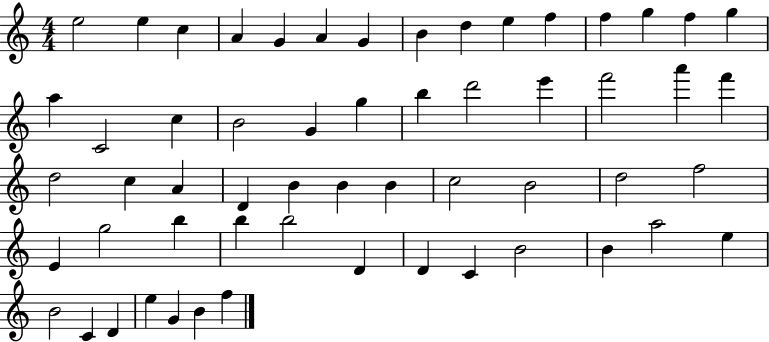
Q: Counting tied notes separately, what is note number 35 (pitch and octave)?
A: C5